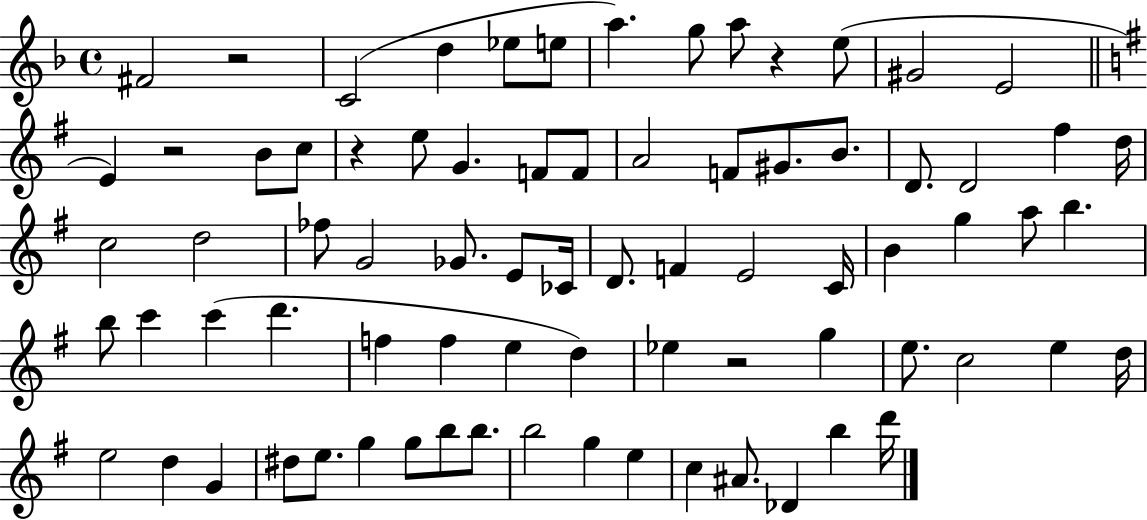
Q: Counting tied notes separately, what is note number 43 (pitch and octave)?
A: C6